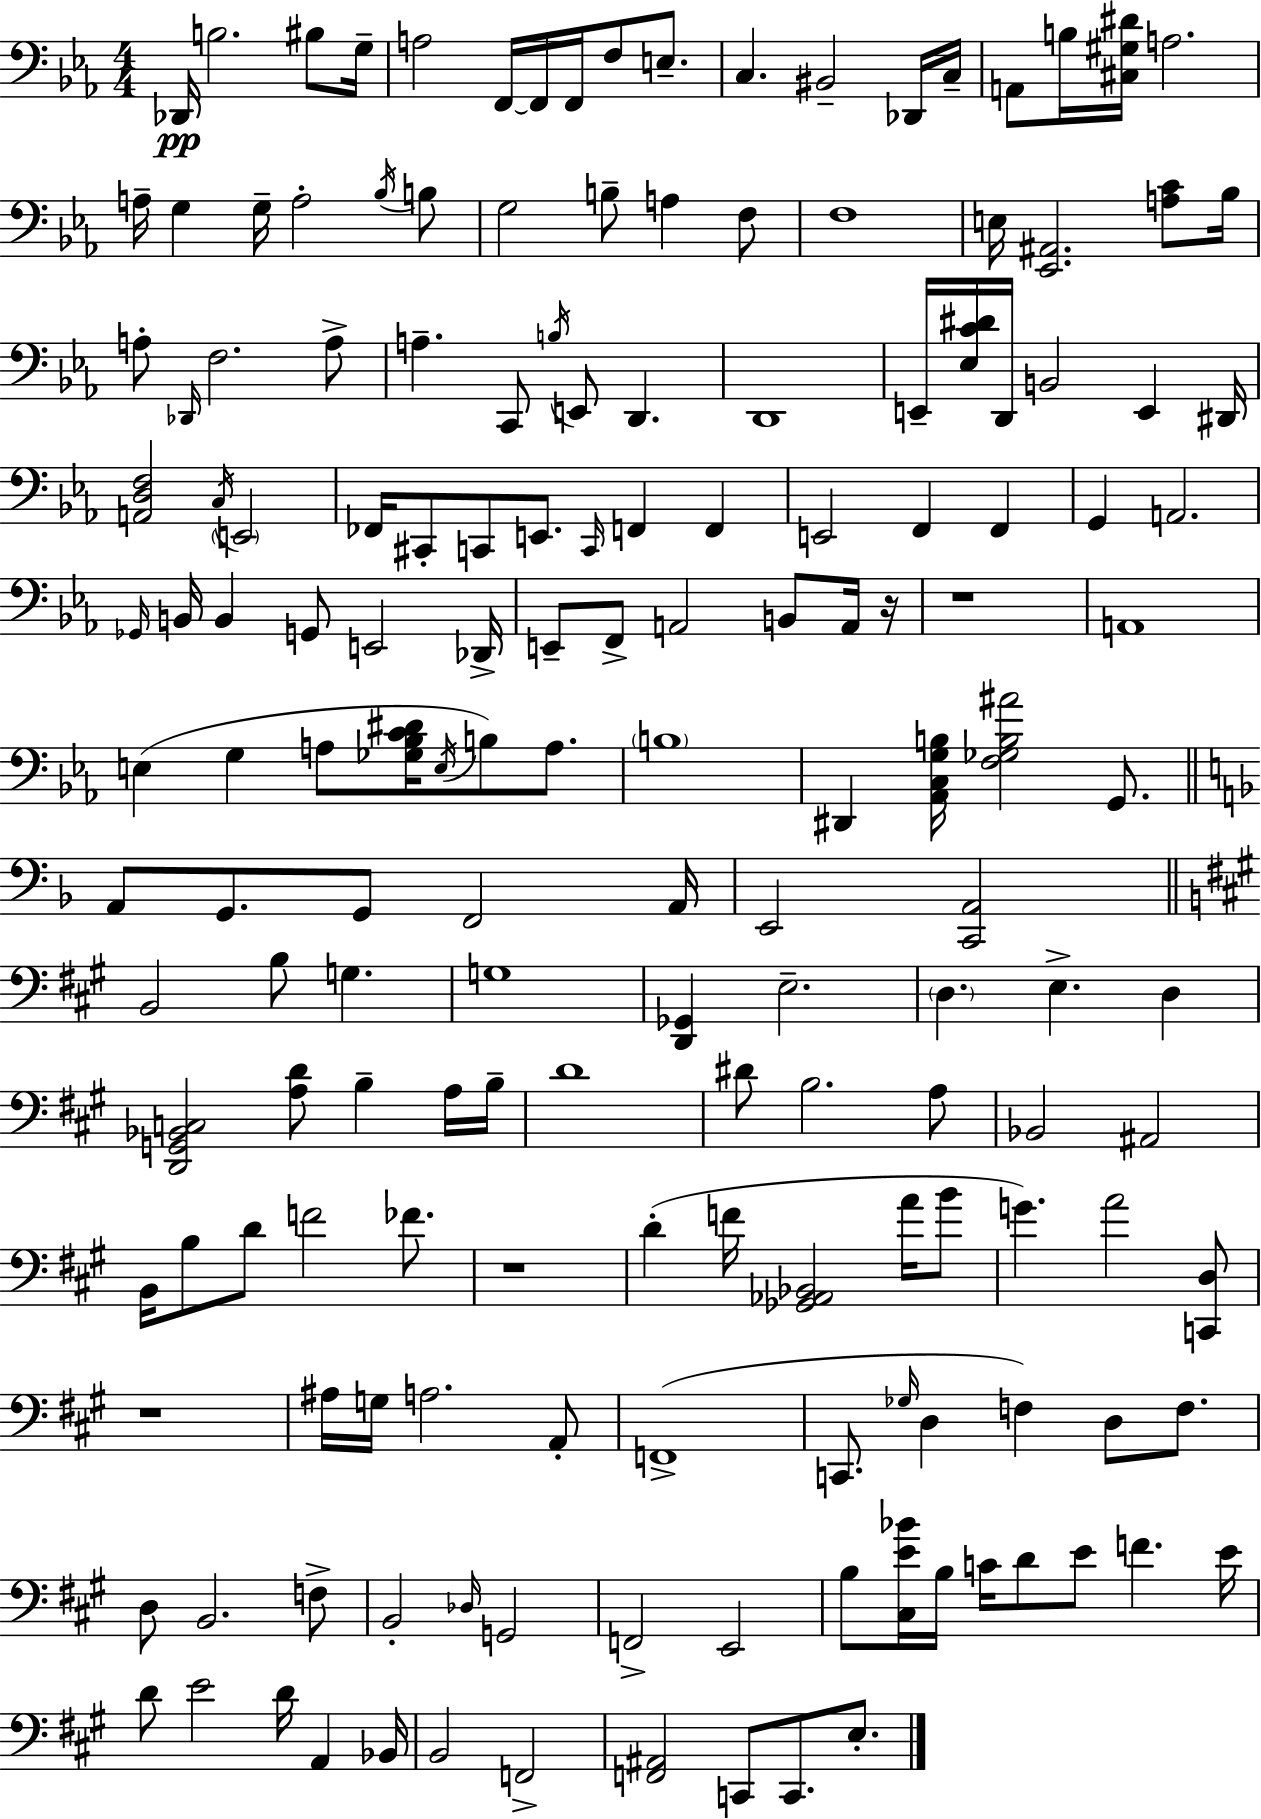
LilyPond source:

{
  \clef bass
  \numericTimeSignature
  \time 4/4
  \key c \minor
  des,16\pp b2. bis8 g16-- | a2 f,16~ f,16 f,16 f8 e8.-- | c4. bis,2-- des,16 c16-- | a,8 b16 <cis gis dis'>16 a2. | \break a16-- g4 g16-- a2-. \acciaccatura { bes16 } b8 | g2 b8-- a4 f8 | f1 | e16 <ees, ais,>2. <a c'>8 bes16 | \break a8-. \grace { des,16 } f2. a8-> | a4.-- c,8 \acciaccatura { b16 } e,8 d,4. | d,1 | e,16-- <ees c' dis'>16 d,16 b,2 e,4 dis,16 | \break <a, d f>2 \acciaccatura { c16 } \parenthesize e,2 | fes,16 cis,8-. c,8 e,8. \grace { c,16 } f,4 f,4 | e,2 f,4 f,4 | g,4 a,2. | \break \grace { ges,16 } b,16 b,4 g,8 e,2 des,16-> | e,8-- f,8-> a,2 b,8 a,16 r16 | r1 | a,1 | \break e4( g4 a8 <ges bes c' dis'>16 \acciaccatura { e16 } b8) a8. | \parenthesize b1 | dis,4 <aes, c g b>16 <f ges b ais'>2 g,8. | \bar "||" \break \key d \minor a,8 g,8. g,8 f,2 a,16 | e,2 <c, a,>2 | \bar "||" \break \key a \major b,2 b8 g4. | g1 | <d, ges,>4 e2.-- | \parenthesize d4. e4.-> d4 | \break <d, g, bes, c>2 <a d'>8 b4-- a16 b16-- | d'1 | dis'8 b2. a8 | bes,2 ais,2 | \break b,16 b8 d'8 f'2 fes'8. | r1 | d'4-.( f'16 <ges, aes, bes,>2 a'16 b'8 | g'4.) a'2 <c, d>8 | \break r1 | ais16 g16 a2. a,8-. | f,1->( | c,8. \grace { ges16 } d4 f4) d8 f8. | \break d8 b,2. f8-> | b,2-. \grace { des16 } g,2 | f,2-> e,2 | b8 <cis e' bes'>16 b16 c'16 d'8 e'8 f'4. e'16 | \break d'8 e'2 d'16 a,4 bes,16 | b,2 f,2-> | <f, ais,>2 c,8 c,8. e8.-. | \bar "|."
}